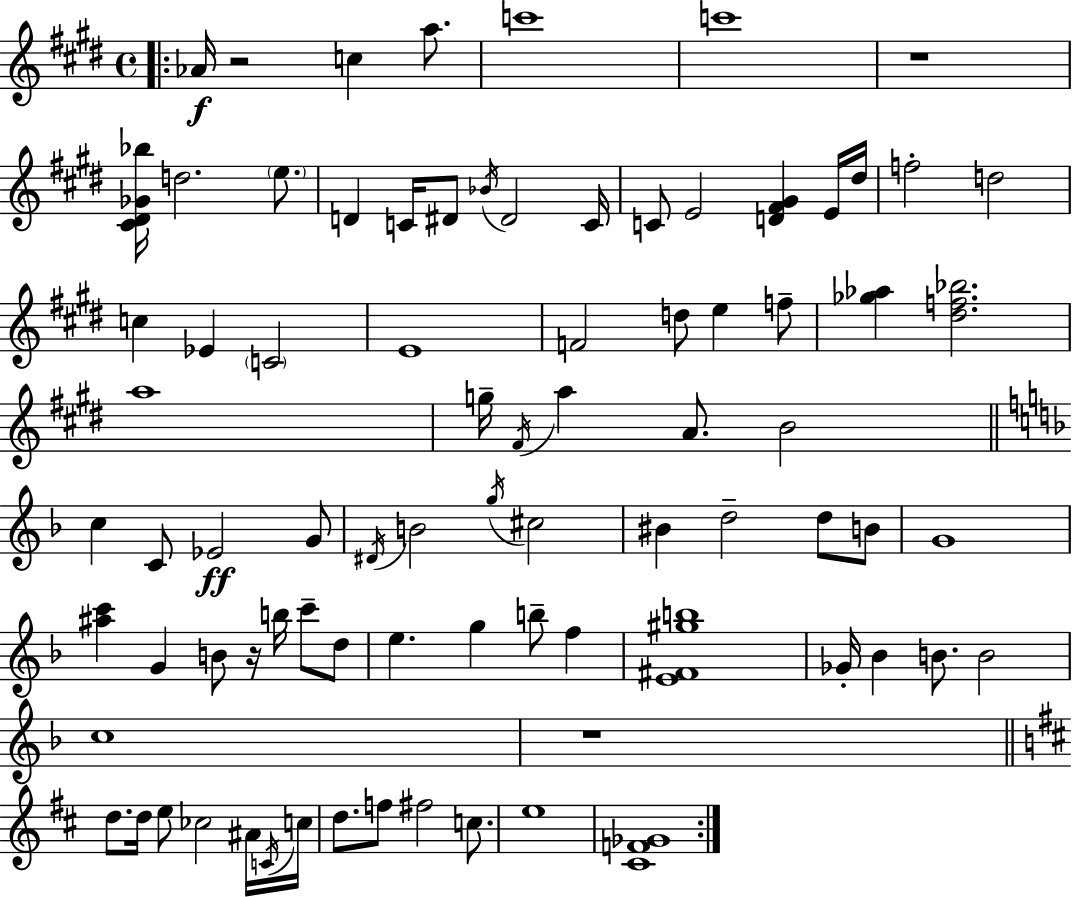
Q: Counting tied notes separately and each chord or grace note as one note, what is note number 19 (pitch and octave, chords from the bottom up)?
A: D#5